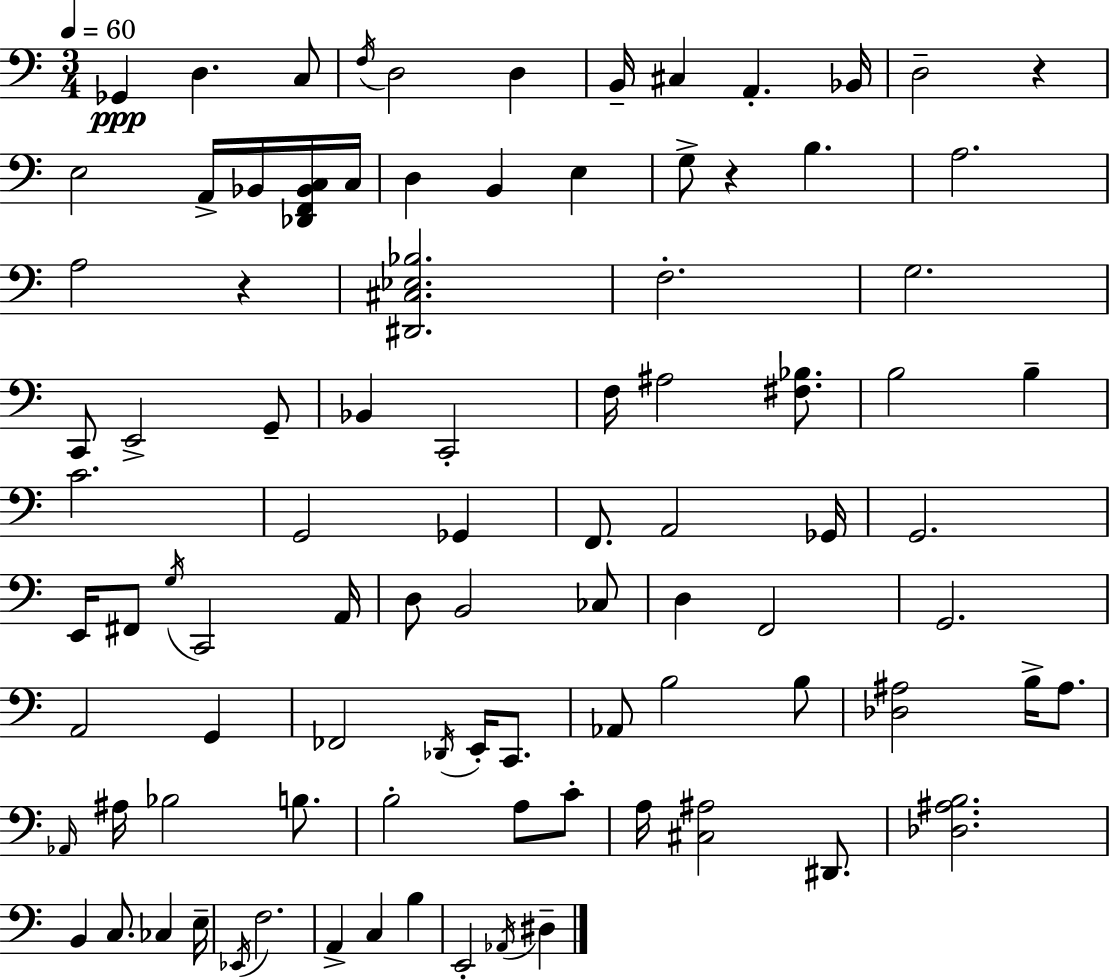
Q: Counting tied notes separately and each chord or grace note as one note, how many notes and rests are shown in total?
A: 92